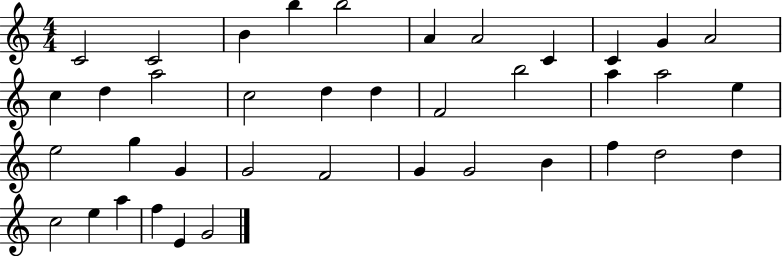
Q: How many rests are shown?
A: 0